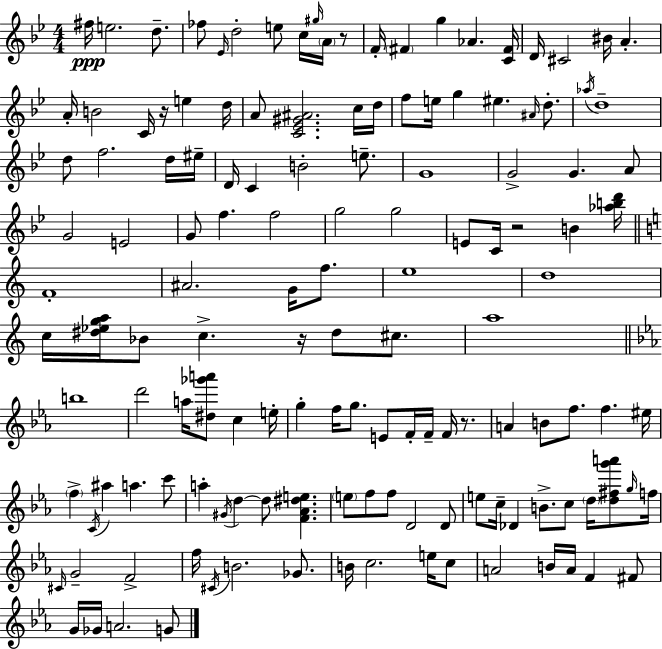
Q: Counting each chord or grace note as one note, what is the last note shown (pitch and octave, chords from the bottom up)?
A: G4